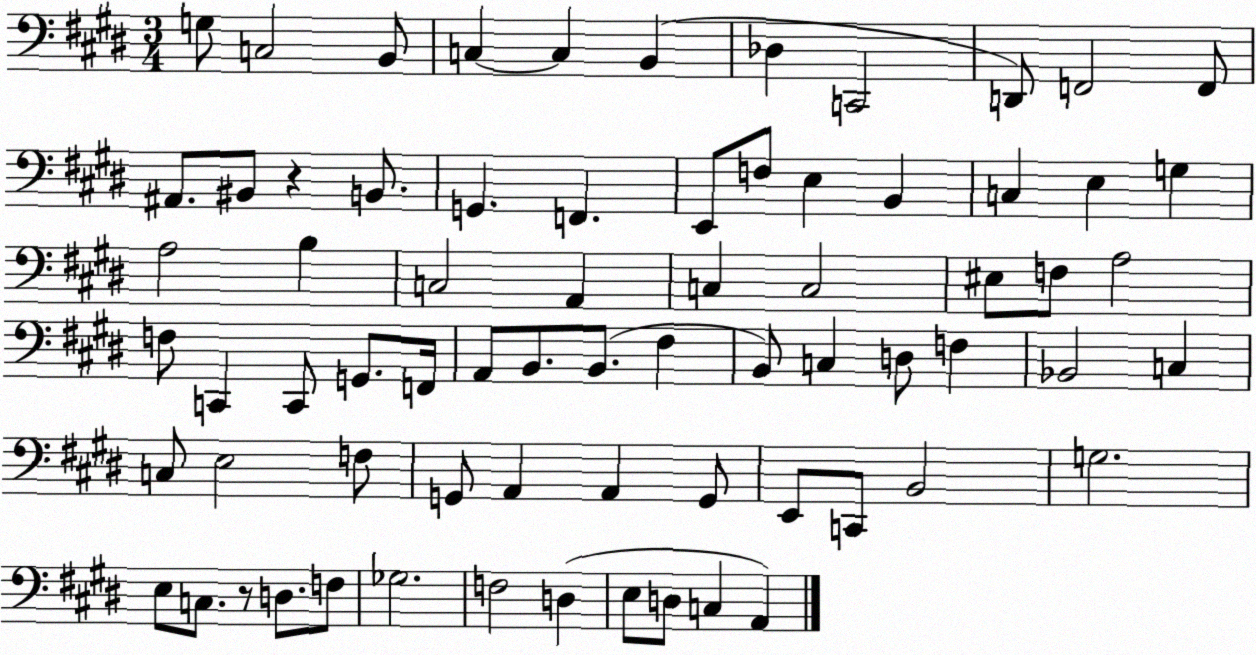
X:1
T:
M:3/4
L:1/8
K:E clef=bass
=G, =C,4 B,, | =C,2- =C,2 (B,,2 | _D,2 =C,,4 | =D,,) =F,,4 =F,, |
^A,,3/2 ^B,, z2 =B,,3/2 | =G,,3 =F,,3 | E,, =F, E,2 B,,2 | =C,2 E,2 =G,2 |
A,4 B,2 | =C,4 A,,2 | =C,2 =C,4 | ^E, =F, A,4 |
=F, =C,,2 =C,, =G,,3/2 =F,,/2 | A,, B,,3/2 (B,,3/2 F,2 | B,,) =C,2 =D, =F,2 | _B,,4 =C,2 |
=C, E,4 =F, | =G,, A,,2 A,,2 =G,, | E,, =C,, B,,4 | =G,6 |
E, =C,3/2 z =D,3/2 =F, | _G,6 | =F,4 (=D,2 | E, =D, =C,2 A,,2) |]